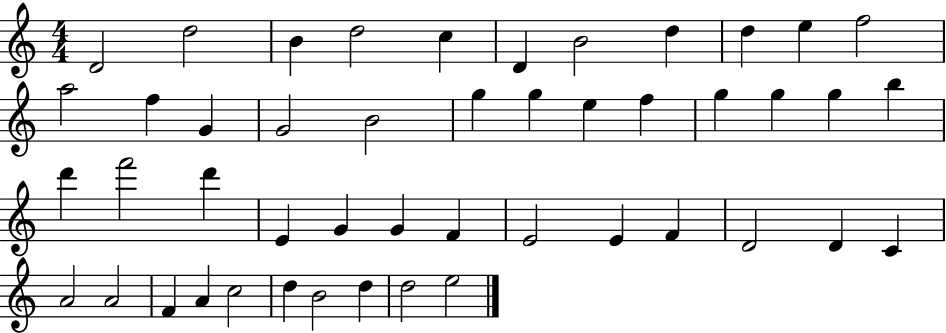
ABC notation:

X:1
T:
M:4/4
L:1/8
K:C
D4 d4 | B2 d4 c2 | D2 B4 d2 | d2 e2 f4 |
a4 f2 G2 | G4 B4 | g2 g2 e2 f2 | g2 g2 g2 b2 |
d'2 f'4 d'2 | E2 G2 G2 F2 | E4 E2 F2 | D4 D2 C2 |
A4 A4 | F2 A2 c4 | d2 B4 d2 | d4 e4 |]